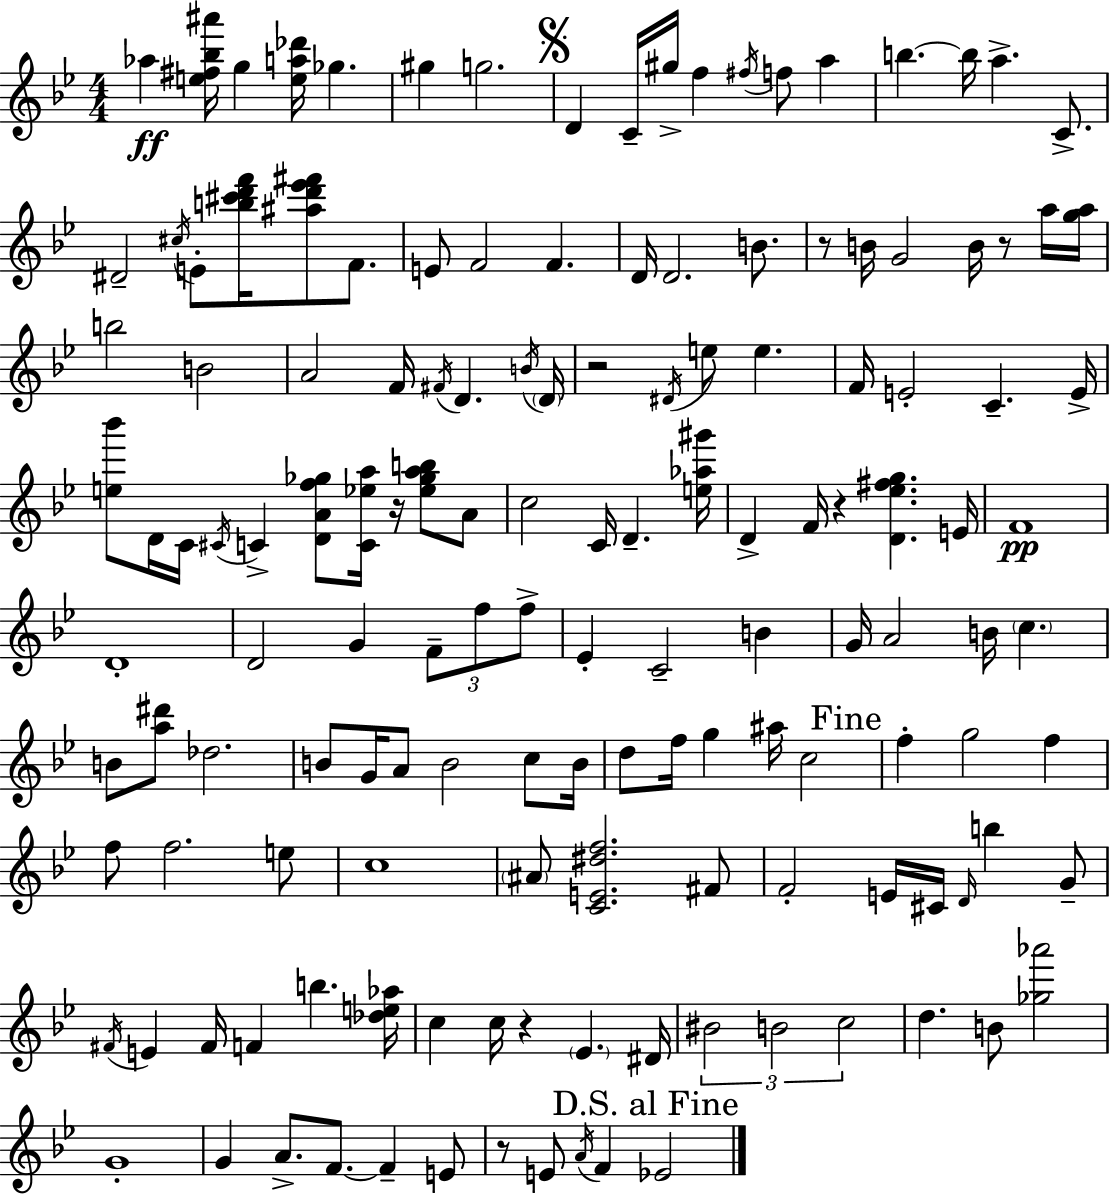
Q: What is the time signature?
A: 4/4